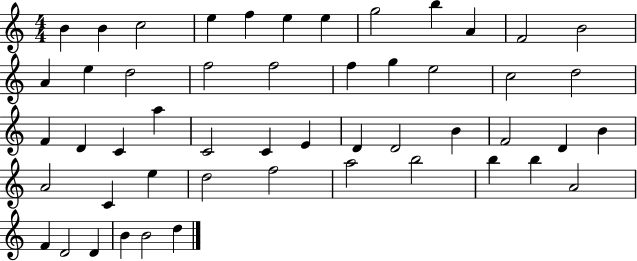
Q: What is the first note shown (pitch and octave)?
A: B4